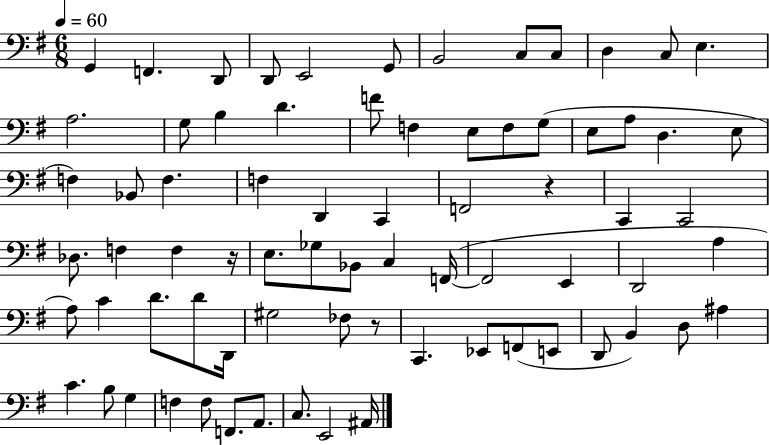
G2/q F2/q. D2/e D2/e E2/h G2/e B2/h C3/e C3/e D3/q C3/e E3/q. A3/h. G3/e B3/q D4/q. F4/e F3/q E3/e F3/e G3/e E3/e A3/e D3/q. E3/e F3/q Bb2/e F3/q. F3/q D2/q C2/q F2/h R/q C2/q C2/h Db3/e. F3/q F3/q R/s E3/e. Gb3/e Bb2/e C3/q F2/s F2/h E2/q D2/h A3/q A3/e C4/q D4/e. D4/e D2/s G#3/h Fb3/e R/e C2/q. Eb2/e F2/e E2/e D2/e B2/q D3/e A#3/q C4/q. B3/e G3/q F3/q F3/e F2/e. A2/e. C3/e. E2/h A#2/s